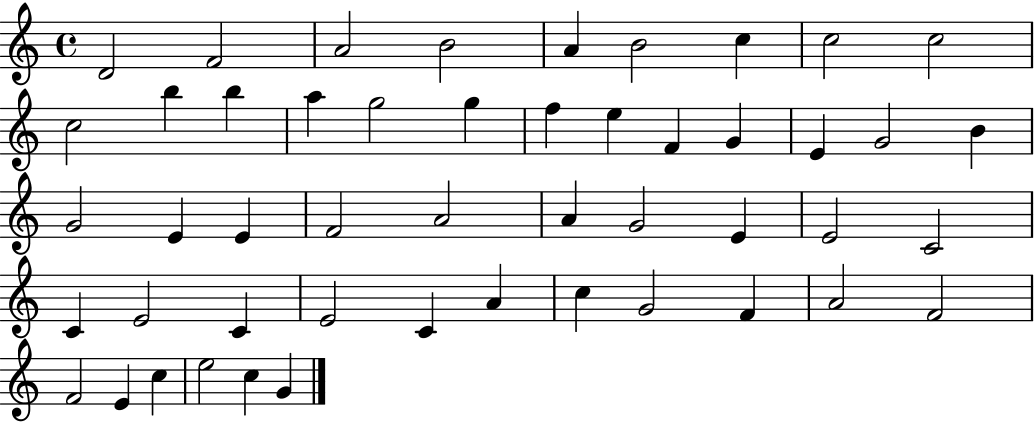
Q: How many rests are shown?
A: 0